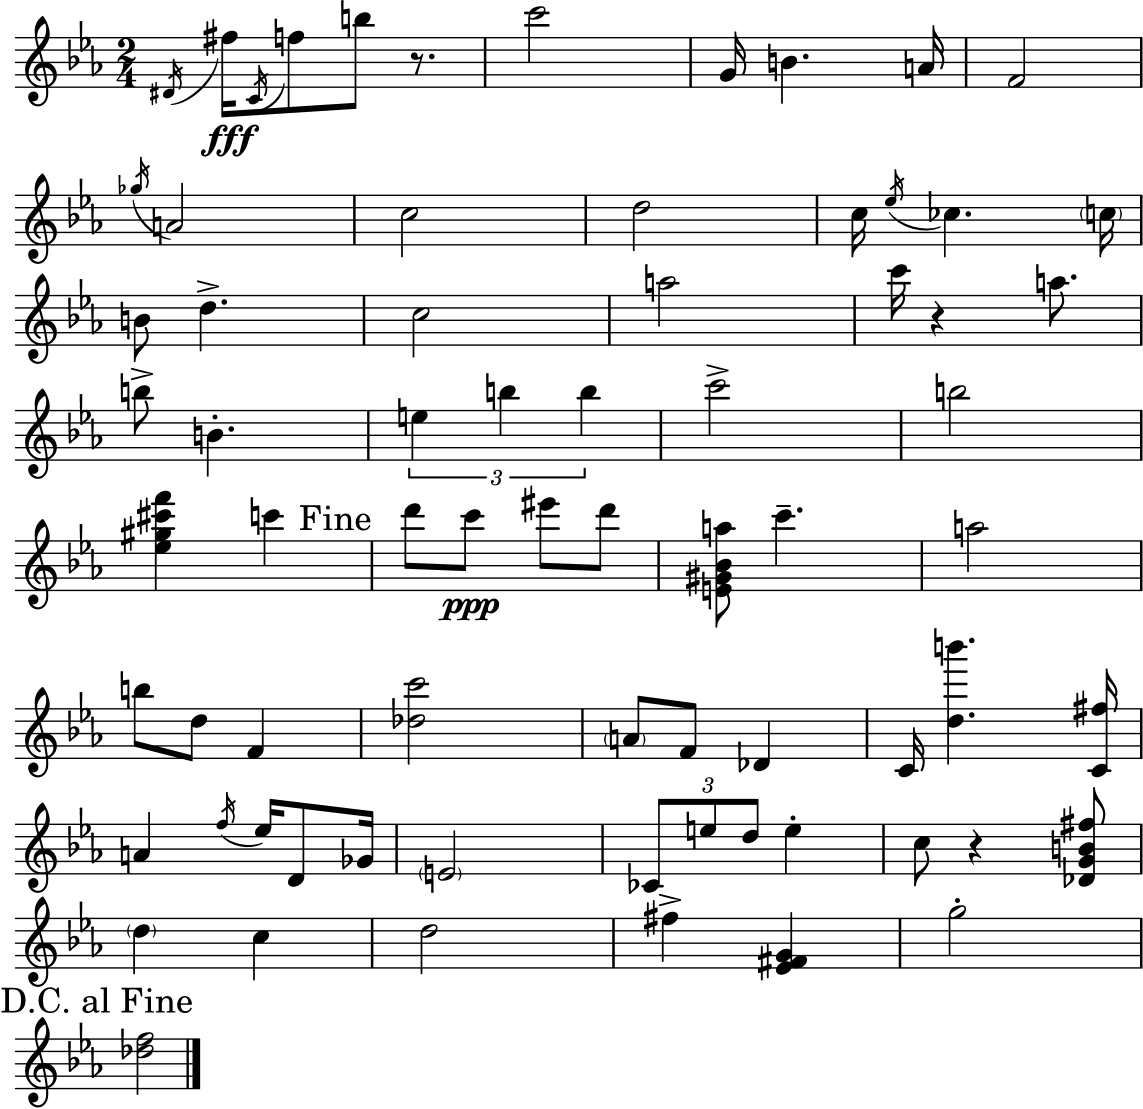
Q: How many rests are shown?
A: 3